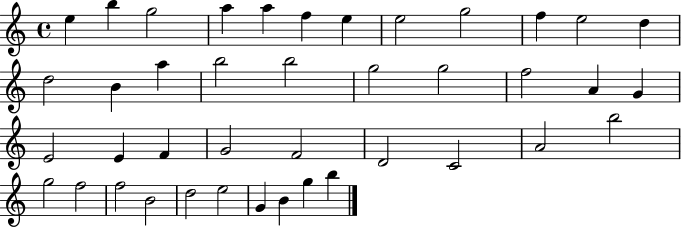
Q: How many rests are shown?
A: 0